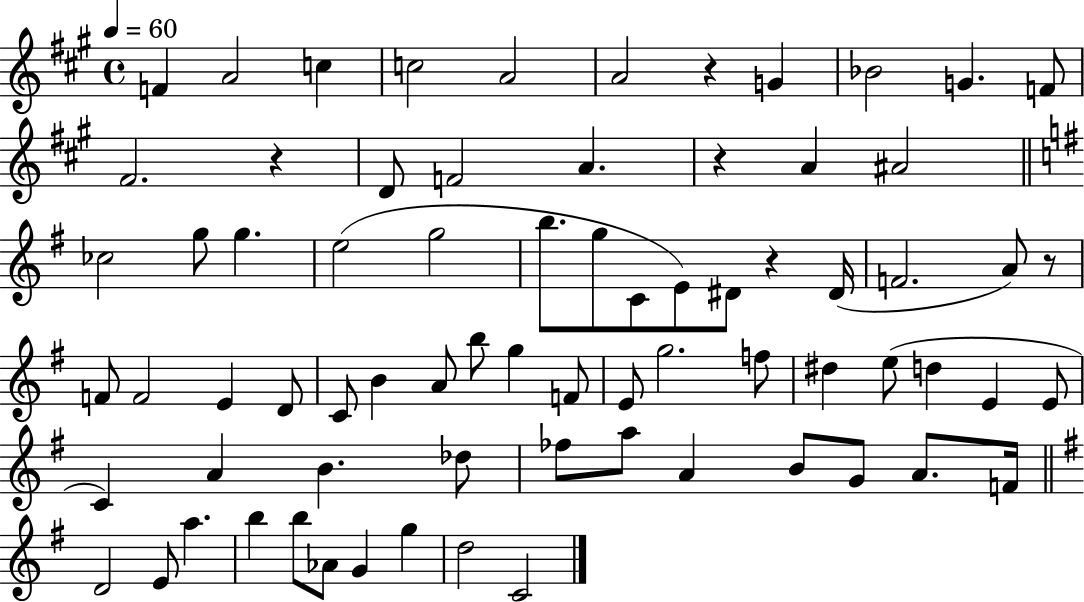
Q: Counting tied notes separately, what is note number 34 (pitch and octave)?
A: C4